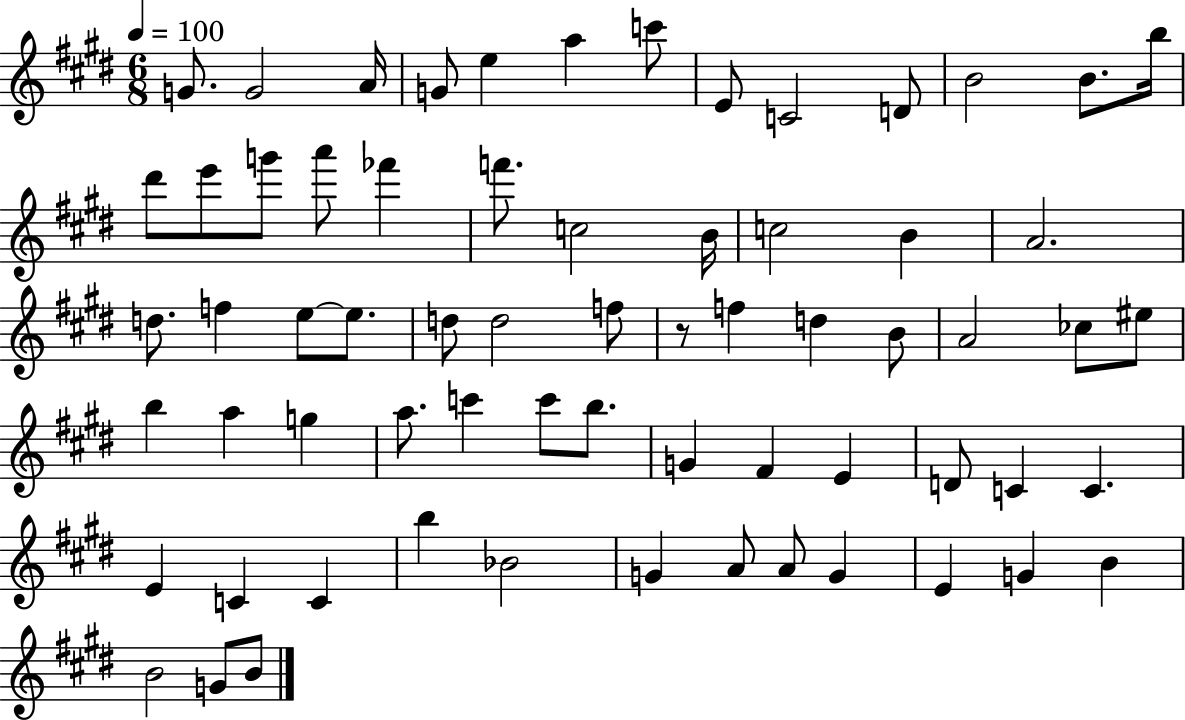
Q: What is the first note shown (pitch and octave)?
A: G4